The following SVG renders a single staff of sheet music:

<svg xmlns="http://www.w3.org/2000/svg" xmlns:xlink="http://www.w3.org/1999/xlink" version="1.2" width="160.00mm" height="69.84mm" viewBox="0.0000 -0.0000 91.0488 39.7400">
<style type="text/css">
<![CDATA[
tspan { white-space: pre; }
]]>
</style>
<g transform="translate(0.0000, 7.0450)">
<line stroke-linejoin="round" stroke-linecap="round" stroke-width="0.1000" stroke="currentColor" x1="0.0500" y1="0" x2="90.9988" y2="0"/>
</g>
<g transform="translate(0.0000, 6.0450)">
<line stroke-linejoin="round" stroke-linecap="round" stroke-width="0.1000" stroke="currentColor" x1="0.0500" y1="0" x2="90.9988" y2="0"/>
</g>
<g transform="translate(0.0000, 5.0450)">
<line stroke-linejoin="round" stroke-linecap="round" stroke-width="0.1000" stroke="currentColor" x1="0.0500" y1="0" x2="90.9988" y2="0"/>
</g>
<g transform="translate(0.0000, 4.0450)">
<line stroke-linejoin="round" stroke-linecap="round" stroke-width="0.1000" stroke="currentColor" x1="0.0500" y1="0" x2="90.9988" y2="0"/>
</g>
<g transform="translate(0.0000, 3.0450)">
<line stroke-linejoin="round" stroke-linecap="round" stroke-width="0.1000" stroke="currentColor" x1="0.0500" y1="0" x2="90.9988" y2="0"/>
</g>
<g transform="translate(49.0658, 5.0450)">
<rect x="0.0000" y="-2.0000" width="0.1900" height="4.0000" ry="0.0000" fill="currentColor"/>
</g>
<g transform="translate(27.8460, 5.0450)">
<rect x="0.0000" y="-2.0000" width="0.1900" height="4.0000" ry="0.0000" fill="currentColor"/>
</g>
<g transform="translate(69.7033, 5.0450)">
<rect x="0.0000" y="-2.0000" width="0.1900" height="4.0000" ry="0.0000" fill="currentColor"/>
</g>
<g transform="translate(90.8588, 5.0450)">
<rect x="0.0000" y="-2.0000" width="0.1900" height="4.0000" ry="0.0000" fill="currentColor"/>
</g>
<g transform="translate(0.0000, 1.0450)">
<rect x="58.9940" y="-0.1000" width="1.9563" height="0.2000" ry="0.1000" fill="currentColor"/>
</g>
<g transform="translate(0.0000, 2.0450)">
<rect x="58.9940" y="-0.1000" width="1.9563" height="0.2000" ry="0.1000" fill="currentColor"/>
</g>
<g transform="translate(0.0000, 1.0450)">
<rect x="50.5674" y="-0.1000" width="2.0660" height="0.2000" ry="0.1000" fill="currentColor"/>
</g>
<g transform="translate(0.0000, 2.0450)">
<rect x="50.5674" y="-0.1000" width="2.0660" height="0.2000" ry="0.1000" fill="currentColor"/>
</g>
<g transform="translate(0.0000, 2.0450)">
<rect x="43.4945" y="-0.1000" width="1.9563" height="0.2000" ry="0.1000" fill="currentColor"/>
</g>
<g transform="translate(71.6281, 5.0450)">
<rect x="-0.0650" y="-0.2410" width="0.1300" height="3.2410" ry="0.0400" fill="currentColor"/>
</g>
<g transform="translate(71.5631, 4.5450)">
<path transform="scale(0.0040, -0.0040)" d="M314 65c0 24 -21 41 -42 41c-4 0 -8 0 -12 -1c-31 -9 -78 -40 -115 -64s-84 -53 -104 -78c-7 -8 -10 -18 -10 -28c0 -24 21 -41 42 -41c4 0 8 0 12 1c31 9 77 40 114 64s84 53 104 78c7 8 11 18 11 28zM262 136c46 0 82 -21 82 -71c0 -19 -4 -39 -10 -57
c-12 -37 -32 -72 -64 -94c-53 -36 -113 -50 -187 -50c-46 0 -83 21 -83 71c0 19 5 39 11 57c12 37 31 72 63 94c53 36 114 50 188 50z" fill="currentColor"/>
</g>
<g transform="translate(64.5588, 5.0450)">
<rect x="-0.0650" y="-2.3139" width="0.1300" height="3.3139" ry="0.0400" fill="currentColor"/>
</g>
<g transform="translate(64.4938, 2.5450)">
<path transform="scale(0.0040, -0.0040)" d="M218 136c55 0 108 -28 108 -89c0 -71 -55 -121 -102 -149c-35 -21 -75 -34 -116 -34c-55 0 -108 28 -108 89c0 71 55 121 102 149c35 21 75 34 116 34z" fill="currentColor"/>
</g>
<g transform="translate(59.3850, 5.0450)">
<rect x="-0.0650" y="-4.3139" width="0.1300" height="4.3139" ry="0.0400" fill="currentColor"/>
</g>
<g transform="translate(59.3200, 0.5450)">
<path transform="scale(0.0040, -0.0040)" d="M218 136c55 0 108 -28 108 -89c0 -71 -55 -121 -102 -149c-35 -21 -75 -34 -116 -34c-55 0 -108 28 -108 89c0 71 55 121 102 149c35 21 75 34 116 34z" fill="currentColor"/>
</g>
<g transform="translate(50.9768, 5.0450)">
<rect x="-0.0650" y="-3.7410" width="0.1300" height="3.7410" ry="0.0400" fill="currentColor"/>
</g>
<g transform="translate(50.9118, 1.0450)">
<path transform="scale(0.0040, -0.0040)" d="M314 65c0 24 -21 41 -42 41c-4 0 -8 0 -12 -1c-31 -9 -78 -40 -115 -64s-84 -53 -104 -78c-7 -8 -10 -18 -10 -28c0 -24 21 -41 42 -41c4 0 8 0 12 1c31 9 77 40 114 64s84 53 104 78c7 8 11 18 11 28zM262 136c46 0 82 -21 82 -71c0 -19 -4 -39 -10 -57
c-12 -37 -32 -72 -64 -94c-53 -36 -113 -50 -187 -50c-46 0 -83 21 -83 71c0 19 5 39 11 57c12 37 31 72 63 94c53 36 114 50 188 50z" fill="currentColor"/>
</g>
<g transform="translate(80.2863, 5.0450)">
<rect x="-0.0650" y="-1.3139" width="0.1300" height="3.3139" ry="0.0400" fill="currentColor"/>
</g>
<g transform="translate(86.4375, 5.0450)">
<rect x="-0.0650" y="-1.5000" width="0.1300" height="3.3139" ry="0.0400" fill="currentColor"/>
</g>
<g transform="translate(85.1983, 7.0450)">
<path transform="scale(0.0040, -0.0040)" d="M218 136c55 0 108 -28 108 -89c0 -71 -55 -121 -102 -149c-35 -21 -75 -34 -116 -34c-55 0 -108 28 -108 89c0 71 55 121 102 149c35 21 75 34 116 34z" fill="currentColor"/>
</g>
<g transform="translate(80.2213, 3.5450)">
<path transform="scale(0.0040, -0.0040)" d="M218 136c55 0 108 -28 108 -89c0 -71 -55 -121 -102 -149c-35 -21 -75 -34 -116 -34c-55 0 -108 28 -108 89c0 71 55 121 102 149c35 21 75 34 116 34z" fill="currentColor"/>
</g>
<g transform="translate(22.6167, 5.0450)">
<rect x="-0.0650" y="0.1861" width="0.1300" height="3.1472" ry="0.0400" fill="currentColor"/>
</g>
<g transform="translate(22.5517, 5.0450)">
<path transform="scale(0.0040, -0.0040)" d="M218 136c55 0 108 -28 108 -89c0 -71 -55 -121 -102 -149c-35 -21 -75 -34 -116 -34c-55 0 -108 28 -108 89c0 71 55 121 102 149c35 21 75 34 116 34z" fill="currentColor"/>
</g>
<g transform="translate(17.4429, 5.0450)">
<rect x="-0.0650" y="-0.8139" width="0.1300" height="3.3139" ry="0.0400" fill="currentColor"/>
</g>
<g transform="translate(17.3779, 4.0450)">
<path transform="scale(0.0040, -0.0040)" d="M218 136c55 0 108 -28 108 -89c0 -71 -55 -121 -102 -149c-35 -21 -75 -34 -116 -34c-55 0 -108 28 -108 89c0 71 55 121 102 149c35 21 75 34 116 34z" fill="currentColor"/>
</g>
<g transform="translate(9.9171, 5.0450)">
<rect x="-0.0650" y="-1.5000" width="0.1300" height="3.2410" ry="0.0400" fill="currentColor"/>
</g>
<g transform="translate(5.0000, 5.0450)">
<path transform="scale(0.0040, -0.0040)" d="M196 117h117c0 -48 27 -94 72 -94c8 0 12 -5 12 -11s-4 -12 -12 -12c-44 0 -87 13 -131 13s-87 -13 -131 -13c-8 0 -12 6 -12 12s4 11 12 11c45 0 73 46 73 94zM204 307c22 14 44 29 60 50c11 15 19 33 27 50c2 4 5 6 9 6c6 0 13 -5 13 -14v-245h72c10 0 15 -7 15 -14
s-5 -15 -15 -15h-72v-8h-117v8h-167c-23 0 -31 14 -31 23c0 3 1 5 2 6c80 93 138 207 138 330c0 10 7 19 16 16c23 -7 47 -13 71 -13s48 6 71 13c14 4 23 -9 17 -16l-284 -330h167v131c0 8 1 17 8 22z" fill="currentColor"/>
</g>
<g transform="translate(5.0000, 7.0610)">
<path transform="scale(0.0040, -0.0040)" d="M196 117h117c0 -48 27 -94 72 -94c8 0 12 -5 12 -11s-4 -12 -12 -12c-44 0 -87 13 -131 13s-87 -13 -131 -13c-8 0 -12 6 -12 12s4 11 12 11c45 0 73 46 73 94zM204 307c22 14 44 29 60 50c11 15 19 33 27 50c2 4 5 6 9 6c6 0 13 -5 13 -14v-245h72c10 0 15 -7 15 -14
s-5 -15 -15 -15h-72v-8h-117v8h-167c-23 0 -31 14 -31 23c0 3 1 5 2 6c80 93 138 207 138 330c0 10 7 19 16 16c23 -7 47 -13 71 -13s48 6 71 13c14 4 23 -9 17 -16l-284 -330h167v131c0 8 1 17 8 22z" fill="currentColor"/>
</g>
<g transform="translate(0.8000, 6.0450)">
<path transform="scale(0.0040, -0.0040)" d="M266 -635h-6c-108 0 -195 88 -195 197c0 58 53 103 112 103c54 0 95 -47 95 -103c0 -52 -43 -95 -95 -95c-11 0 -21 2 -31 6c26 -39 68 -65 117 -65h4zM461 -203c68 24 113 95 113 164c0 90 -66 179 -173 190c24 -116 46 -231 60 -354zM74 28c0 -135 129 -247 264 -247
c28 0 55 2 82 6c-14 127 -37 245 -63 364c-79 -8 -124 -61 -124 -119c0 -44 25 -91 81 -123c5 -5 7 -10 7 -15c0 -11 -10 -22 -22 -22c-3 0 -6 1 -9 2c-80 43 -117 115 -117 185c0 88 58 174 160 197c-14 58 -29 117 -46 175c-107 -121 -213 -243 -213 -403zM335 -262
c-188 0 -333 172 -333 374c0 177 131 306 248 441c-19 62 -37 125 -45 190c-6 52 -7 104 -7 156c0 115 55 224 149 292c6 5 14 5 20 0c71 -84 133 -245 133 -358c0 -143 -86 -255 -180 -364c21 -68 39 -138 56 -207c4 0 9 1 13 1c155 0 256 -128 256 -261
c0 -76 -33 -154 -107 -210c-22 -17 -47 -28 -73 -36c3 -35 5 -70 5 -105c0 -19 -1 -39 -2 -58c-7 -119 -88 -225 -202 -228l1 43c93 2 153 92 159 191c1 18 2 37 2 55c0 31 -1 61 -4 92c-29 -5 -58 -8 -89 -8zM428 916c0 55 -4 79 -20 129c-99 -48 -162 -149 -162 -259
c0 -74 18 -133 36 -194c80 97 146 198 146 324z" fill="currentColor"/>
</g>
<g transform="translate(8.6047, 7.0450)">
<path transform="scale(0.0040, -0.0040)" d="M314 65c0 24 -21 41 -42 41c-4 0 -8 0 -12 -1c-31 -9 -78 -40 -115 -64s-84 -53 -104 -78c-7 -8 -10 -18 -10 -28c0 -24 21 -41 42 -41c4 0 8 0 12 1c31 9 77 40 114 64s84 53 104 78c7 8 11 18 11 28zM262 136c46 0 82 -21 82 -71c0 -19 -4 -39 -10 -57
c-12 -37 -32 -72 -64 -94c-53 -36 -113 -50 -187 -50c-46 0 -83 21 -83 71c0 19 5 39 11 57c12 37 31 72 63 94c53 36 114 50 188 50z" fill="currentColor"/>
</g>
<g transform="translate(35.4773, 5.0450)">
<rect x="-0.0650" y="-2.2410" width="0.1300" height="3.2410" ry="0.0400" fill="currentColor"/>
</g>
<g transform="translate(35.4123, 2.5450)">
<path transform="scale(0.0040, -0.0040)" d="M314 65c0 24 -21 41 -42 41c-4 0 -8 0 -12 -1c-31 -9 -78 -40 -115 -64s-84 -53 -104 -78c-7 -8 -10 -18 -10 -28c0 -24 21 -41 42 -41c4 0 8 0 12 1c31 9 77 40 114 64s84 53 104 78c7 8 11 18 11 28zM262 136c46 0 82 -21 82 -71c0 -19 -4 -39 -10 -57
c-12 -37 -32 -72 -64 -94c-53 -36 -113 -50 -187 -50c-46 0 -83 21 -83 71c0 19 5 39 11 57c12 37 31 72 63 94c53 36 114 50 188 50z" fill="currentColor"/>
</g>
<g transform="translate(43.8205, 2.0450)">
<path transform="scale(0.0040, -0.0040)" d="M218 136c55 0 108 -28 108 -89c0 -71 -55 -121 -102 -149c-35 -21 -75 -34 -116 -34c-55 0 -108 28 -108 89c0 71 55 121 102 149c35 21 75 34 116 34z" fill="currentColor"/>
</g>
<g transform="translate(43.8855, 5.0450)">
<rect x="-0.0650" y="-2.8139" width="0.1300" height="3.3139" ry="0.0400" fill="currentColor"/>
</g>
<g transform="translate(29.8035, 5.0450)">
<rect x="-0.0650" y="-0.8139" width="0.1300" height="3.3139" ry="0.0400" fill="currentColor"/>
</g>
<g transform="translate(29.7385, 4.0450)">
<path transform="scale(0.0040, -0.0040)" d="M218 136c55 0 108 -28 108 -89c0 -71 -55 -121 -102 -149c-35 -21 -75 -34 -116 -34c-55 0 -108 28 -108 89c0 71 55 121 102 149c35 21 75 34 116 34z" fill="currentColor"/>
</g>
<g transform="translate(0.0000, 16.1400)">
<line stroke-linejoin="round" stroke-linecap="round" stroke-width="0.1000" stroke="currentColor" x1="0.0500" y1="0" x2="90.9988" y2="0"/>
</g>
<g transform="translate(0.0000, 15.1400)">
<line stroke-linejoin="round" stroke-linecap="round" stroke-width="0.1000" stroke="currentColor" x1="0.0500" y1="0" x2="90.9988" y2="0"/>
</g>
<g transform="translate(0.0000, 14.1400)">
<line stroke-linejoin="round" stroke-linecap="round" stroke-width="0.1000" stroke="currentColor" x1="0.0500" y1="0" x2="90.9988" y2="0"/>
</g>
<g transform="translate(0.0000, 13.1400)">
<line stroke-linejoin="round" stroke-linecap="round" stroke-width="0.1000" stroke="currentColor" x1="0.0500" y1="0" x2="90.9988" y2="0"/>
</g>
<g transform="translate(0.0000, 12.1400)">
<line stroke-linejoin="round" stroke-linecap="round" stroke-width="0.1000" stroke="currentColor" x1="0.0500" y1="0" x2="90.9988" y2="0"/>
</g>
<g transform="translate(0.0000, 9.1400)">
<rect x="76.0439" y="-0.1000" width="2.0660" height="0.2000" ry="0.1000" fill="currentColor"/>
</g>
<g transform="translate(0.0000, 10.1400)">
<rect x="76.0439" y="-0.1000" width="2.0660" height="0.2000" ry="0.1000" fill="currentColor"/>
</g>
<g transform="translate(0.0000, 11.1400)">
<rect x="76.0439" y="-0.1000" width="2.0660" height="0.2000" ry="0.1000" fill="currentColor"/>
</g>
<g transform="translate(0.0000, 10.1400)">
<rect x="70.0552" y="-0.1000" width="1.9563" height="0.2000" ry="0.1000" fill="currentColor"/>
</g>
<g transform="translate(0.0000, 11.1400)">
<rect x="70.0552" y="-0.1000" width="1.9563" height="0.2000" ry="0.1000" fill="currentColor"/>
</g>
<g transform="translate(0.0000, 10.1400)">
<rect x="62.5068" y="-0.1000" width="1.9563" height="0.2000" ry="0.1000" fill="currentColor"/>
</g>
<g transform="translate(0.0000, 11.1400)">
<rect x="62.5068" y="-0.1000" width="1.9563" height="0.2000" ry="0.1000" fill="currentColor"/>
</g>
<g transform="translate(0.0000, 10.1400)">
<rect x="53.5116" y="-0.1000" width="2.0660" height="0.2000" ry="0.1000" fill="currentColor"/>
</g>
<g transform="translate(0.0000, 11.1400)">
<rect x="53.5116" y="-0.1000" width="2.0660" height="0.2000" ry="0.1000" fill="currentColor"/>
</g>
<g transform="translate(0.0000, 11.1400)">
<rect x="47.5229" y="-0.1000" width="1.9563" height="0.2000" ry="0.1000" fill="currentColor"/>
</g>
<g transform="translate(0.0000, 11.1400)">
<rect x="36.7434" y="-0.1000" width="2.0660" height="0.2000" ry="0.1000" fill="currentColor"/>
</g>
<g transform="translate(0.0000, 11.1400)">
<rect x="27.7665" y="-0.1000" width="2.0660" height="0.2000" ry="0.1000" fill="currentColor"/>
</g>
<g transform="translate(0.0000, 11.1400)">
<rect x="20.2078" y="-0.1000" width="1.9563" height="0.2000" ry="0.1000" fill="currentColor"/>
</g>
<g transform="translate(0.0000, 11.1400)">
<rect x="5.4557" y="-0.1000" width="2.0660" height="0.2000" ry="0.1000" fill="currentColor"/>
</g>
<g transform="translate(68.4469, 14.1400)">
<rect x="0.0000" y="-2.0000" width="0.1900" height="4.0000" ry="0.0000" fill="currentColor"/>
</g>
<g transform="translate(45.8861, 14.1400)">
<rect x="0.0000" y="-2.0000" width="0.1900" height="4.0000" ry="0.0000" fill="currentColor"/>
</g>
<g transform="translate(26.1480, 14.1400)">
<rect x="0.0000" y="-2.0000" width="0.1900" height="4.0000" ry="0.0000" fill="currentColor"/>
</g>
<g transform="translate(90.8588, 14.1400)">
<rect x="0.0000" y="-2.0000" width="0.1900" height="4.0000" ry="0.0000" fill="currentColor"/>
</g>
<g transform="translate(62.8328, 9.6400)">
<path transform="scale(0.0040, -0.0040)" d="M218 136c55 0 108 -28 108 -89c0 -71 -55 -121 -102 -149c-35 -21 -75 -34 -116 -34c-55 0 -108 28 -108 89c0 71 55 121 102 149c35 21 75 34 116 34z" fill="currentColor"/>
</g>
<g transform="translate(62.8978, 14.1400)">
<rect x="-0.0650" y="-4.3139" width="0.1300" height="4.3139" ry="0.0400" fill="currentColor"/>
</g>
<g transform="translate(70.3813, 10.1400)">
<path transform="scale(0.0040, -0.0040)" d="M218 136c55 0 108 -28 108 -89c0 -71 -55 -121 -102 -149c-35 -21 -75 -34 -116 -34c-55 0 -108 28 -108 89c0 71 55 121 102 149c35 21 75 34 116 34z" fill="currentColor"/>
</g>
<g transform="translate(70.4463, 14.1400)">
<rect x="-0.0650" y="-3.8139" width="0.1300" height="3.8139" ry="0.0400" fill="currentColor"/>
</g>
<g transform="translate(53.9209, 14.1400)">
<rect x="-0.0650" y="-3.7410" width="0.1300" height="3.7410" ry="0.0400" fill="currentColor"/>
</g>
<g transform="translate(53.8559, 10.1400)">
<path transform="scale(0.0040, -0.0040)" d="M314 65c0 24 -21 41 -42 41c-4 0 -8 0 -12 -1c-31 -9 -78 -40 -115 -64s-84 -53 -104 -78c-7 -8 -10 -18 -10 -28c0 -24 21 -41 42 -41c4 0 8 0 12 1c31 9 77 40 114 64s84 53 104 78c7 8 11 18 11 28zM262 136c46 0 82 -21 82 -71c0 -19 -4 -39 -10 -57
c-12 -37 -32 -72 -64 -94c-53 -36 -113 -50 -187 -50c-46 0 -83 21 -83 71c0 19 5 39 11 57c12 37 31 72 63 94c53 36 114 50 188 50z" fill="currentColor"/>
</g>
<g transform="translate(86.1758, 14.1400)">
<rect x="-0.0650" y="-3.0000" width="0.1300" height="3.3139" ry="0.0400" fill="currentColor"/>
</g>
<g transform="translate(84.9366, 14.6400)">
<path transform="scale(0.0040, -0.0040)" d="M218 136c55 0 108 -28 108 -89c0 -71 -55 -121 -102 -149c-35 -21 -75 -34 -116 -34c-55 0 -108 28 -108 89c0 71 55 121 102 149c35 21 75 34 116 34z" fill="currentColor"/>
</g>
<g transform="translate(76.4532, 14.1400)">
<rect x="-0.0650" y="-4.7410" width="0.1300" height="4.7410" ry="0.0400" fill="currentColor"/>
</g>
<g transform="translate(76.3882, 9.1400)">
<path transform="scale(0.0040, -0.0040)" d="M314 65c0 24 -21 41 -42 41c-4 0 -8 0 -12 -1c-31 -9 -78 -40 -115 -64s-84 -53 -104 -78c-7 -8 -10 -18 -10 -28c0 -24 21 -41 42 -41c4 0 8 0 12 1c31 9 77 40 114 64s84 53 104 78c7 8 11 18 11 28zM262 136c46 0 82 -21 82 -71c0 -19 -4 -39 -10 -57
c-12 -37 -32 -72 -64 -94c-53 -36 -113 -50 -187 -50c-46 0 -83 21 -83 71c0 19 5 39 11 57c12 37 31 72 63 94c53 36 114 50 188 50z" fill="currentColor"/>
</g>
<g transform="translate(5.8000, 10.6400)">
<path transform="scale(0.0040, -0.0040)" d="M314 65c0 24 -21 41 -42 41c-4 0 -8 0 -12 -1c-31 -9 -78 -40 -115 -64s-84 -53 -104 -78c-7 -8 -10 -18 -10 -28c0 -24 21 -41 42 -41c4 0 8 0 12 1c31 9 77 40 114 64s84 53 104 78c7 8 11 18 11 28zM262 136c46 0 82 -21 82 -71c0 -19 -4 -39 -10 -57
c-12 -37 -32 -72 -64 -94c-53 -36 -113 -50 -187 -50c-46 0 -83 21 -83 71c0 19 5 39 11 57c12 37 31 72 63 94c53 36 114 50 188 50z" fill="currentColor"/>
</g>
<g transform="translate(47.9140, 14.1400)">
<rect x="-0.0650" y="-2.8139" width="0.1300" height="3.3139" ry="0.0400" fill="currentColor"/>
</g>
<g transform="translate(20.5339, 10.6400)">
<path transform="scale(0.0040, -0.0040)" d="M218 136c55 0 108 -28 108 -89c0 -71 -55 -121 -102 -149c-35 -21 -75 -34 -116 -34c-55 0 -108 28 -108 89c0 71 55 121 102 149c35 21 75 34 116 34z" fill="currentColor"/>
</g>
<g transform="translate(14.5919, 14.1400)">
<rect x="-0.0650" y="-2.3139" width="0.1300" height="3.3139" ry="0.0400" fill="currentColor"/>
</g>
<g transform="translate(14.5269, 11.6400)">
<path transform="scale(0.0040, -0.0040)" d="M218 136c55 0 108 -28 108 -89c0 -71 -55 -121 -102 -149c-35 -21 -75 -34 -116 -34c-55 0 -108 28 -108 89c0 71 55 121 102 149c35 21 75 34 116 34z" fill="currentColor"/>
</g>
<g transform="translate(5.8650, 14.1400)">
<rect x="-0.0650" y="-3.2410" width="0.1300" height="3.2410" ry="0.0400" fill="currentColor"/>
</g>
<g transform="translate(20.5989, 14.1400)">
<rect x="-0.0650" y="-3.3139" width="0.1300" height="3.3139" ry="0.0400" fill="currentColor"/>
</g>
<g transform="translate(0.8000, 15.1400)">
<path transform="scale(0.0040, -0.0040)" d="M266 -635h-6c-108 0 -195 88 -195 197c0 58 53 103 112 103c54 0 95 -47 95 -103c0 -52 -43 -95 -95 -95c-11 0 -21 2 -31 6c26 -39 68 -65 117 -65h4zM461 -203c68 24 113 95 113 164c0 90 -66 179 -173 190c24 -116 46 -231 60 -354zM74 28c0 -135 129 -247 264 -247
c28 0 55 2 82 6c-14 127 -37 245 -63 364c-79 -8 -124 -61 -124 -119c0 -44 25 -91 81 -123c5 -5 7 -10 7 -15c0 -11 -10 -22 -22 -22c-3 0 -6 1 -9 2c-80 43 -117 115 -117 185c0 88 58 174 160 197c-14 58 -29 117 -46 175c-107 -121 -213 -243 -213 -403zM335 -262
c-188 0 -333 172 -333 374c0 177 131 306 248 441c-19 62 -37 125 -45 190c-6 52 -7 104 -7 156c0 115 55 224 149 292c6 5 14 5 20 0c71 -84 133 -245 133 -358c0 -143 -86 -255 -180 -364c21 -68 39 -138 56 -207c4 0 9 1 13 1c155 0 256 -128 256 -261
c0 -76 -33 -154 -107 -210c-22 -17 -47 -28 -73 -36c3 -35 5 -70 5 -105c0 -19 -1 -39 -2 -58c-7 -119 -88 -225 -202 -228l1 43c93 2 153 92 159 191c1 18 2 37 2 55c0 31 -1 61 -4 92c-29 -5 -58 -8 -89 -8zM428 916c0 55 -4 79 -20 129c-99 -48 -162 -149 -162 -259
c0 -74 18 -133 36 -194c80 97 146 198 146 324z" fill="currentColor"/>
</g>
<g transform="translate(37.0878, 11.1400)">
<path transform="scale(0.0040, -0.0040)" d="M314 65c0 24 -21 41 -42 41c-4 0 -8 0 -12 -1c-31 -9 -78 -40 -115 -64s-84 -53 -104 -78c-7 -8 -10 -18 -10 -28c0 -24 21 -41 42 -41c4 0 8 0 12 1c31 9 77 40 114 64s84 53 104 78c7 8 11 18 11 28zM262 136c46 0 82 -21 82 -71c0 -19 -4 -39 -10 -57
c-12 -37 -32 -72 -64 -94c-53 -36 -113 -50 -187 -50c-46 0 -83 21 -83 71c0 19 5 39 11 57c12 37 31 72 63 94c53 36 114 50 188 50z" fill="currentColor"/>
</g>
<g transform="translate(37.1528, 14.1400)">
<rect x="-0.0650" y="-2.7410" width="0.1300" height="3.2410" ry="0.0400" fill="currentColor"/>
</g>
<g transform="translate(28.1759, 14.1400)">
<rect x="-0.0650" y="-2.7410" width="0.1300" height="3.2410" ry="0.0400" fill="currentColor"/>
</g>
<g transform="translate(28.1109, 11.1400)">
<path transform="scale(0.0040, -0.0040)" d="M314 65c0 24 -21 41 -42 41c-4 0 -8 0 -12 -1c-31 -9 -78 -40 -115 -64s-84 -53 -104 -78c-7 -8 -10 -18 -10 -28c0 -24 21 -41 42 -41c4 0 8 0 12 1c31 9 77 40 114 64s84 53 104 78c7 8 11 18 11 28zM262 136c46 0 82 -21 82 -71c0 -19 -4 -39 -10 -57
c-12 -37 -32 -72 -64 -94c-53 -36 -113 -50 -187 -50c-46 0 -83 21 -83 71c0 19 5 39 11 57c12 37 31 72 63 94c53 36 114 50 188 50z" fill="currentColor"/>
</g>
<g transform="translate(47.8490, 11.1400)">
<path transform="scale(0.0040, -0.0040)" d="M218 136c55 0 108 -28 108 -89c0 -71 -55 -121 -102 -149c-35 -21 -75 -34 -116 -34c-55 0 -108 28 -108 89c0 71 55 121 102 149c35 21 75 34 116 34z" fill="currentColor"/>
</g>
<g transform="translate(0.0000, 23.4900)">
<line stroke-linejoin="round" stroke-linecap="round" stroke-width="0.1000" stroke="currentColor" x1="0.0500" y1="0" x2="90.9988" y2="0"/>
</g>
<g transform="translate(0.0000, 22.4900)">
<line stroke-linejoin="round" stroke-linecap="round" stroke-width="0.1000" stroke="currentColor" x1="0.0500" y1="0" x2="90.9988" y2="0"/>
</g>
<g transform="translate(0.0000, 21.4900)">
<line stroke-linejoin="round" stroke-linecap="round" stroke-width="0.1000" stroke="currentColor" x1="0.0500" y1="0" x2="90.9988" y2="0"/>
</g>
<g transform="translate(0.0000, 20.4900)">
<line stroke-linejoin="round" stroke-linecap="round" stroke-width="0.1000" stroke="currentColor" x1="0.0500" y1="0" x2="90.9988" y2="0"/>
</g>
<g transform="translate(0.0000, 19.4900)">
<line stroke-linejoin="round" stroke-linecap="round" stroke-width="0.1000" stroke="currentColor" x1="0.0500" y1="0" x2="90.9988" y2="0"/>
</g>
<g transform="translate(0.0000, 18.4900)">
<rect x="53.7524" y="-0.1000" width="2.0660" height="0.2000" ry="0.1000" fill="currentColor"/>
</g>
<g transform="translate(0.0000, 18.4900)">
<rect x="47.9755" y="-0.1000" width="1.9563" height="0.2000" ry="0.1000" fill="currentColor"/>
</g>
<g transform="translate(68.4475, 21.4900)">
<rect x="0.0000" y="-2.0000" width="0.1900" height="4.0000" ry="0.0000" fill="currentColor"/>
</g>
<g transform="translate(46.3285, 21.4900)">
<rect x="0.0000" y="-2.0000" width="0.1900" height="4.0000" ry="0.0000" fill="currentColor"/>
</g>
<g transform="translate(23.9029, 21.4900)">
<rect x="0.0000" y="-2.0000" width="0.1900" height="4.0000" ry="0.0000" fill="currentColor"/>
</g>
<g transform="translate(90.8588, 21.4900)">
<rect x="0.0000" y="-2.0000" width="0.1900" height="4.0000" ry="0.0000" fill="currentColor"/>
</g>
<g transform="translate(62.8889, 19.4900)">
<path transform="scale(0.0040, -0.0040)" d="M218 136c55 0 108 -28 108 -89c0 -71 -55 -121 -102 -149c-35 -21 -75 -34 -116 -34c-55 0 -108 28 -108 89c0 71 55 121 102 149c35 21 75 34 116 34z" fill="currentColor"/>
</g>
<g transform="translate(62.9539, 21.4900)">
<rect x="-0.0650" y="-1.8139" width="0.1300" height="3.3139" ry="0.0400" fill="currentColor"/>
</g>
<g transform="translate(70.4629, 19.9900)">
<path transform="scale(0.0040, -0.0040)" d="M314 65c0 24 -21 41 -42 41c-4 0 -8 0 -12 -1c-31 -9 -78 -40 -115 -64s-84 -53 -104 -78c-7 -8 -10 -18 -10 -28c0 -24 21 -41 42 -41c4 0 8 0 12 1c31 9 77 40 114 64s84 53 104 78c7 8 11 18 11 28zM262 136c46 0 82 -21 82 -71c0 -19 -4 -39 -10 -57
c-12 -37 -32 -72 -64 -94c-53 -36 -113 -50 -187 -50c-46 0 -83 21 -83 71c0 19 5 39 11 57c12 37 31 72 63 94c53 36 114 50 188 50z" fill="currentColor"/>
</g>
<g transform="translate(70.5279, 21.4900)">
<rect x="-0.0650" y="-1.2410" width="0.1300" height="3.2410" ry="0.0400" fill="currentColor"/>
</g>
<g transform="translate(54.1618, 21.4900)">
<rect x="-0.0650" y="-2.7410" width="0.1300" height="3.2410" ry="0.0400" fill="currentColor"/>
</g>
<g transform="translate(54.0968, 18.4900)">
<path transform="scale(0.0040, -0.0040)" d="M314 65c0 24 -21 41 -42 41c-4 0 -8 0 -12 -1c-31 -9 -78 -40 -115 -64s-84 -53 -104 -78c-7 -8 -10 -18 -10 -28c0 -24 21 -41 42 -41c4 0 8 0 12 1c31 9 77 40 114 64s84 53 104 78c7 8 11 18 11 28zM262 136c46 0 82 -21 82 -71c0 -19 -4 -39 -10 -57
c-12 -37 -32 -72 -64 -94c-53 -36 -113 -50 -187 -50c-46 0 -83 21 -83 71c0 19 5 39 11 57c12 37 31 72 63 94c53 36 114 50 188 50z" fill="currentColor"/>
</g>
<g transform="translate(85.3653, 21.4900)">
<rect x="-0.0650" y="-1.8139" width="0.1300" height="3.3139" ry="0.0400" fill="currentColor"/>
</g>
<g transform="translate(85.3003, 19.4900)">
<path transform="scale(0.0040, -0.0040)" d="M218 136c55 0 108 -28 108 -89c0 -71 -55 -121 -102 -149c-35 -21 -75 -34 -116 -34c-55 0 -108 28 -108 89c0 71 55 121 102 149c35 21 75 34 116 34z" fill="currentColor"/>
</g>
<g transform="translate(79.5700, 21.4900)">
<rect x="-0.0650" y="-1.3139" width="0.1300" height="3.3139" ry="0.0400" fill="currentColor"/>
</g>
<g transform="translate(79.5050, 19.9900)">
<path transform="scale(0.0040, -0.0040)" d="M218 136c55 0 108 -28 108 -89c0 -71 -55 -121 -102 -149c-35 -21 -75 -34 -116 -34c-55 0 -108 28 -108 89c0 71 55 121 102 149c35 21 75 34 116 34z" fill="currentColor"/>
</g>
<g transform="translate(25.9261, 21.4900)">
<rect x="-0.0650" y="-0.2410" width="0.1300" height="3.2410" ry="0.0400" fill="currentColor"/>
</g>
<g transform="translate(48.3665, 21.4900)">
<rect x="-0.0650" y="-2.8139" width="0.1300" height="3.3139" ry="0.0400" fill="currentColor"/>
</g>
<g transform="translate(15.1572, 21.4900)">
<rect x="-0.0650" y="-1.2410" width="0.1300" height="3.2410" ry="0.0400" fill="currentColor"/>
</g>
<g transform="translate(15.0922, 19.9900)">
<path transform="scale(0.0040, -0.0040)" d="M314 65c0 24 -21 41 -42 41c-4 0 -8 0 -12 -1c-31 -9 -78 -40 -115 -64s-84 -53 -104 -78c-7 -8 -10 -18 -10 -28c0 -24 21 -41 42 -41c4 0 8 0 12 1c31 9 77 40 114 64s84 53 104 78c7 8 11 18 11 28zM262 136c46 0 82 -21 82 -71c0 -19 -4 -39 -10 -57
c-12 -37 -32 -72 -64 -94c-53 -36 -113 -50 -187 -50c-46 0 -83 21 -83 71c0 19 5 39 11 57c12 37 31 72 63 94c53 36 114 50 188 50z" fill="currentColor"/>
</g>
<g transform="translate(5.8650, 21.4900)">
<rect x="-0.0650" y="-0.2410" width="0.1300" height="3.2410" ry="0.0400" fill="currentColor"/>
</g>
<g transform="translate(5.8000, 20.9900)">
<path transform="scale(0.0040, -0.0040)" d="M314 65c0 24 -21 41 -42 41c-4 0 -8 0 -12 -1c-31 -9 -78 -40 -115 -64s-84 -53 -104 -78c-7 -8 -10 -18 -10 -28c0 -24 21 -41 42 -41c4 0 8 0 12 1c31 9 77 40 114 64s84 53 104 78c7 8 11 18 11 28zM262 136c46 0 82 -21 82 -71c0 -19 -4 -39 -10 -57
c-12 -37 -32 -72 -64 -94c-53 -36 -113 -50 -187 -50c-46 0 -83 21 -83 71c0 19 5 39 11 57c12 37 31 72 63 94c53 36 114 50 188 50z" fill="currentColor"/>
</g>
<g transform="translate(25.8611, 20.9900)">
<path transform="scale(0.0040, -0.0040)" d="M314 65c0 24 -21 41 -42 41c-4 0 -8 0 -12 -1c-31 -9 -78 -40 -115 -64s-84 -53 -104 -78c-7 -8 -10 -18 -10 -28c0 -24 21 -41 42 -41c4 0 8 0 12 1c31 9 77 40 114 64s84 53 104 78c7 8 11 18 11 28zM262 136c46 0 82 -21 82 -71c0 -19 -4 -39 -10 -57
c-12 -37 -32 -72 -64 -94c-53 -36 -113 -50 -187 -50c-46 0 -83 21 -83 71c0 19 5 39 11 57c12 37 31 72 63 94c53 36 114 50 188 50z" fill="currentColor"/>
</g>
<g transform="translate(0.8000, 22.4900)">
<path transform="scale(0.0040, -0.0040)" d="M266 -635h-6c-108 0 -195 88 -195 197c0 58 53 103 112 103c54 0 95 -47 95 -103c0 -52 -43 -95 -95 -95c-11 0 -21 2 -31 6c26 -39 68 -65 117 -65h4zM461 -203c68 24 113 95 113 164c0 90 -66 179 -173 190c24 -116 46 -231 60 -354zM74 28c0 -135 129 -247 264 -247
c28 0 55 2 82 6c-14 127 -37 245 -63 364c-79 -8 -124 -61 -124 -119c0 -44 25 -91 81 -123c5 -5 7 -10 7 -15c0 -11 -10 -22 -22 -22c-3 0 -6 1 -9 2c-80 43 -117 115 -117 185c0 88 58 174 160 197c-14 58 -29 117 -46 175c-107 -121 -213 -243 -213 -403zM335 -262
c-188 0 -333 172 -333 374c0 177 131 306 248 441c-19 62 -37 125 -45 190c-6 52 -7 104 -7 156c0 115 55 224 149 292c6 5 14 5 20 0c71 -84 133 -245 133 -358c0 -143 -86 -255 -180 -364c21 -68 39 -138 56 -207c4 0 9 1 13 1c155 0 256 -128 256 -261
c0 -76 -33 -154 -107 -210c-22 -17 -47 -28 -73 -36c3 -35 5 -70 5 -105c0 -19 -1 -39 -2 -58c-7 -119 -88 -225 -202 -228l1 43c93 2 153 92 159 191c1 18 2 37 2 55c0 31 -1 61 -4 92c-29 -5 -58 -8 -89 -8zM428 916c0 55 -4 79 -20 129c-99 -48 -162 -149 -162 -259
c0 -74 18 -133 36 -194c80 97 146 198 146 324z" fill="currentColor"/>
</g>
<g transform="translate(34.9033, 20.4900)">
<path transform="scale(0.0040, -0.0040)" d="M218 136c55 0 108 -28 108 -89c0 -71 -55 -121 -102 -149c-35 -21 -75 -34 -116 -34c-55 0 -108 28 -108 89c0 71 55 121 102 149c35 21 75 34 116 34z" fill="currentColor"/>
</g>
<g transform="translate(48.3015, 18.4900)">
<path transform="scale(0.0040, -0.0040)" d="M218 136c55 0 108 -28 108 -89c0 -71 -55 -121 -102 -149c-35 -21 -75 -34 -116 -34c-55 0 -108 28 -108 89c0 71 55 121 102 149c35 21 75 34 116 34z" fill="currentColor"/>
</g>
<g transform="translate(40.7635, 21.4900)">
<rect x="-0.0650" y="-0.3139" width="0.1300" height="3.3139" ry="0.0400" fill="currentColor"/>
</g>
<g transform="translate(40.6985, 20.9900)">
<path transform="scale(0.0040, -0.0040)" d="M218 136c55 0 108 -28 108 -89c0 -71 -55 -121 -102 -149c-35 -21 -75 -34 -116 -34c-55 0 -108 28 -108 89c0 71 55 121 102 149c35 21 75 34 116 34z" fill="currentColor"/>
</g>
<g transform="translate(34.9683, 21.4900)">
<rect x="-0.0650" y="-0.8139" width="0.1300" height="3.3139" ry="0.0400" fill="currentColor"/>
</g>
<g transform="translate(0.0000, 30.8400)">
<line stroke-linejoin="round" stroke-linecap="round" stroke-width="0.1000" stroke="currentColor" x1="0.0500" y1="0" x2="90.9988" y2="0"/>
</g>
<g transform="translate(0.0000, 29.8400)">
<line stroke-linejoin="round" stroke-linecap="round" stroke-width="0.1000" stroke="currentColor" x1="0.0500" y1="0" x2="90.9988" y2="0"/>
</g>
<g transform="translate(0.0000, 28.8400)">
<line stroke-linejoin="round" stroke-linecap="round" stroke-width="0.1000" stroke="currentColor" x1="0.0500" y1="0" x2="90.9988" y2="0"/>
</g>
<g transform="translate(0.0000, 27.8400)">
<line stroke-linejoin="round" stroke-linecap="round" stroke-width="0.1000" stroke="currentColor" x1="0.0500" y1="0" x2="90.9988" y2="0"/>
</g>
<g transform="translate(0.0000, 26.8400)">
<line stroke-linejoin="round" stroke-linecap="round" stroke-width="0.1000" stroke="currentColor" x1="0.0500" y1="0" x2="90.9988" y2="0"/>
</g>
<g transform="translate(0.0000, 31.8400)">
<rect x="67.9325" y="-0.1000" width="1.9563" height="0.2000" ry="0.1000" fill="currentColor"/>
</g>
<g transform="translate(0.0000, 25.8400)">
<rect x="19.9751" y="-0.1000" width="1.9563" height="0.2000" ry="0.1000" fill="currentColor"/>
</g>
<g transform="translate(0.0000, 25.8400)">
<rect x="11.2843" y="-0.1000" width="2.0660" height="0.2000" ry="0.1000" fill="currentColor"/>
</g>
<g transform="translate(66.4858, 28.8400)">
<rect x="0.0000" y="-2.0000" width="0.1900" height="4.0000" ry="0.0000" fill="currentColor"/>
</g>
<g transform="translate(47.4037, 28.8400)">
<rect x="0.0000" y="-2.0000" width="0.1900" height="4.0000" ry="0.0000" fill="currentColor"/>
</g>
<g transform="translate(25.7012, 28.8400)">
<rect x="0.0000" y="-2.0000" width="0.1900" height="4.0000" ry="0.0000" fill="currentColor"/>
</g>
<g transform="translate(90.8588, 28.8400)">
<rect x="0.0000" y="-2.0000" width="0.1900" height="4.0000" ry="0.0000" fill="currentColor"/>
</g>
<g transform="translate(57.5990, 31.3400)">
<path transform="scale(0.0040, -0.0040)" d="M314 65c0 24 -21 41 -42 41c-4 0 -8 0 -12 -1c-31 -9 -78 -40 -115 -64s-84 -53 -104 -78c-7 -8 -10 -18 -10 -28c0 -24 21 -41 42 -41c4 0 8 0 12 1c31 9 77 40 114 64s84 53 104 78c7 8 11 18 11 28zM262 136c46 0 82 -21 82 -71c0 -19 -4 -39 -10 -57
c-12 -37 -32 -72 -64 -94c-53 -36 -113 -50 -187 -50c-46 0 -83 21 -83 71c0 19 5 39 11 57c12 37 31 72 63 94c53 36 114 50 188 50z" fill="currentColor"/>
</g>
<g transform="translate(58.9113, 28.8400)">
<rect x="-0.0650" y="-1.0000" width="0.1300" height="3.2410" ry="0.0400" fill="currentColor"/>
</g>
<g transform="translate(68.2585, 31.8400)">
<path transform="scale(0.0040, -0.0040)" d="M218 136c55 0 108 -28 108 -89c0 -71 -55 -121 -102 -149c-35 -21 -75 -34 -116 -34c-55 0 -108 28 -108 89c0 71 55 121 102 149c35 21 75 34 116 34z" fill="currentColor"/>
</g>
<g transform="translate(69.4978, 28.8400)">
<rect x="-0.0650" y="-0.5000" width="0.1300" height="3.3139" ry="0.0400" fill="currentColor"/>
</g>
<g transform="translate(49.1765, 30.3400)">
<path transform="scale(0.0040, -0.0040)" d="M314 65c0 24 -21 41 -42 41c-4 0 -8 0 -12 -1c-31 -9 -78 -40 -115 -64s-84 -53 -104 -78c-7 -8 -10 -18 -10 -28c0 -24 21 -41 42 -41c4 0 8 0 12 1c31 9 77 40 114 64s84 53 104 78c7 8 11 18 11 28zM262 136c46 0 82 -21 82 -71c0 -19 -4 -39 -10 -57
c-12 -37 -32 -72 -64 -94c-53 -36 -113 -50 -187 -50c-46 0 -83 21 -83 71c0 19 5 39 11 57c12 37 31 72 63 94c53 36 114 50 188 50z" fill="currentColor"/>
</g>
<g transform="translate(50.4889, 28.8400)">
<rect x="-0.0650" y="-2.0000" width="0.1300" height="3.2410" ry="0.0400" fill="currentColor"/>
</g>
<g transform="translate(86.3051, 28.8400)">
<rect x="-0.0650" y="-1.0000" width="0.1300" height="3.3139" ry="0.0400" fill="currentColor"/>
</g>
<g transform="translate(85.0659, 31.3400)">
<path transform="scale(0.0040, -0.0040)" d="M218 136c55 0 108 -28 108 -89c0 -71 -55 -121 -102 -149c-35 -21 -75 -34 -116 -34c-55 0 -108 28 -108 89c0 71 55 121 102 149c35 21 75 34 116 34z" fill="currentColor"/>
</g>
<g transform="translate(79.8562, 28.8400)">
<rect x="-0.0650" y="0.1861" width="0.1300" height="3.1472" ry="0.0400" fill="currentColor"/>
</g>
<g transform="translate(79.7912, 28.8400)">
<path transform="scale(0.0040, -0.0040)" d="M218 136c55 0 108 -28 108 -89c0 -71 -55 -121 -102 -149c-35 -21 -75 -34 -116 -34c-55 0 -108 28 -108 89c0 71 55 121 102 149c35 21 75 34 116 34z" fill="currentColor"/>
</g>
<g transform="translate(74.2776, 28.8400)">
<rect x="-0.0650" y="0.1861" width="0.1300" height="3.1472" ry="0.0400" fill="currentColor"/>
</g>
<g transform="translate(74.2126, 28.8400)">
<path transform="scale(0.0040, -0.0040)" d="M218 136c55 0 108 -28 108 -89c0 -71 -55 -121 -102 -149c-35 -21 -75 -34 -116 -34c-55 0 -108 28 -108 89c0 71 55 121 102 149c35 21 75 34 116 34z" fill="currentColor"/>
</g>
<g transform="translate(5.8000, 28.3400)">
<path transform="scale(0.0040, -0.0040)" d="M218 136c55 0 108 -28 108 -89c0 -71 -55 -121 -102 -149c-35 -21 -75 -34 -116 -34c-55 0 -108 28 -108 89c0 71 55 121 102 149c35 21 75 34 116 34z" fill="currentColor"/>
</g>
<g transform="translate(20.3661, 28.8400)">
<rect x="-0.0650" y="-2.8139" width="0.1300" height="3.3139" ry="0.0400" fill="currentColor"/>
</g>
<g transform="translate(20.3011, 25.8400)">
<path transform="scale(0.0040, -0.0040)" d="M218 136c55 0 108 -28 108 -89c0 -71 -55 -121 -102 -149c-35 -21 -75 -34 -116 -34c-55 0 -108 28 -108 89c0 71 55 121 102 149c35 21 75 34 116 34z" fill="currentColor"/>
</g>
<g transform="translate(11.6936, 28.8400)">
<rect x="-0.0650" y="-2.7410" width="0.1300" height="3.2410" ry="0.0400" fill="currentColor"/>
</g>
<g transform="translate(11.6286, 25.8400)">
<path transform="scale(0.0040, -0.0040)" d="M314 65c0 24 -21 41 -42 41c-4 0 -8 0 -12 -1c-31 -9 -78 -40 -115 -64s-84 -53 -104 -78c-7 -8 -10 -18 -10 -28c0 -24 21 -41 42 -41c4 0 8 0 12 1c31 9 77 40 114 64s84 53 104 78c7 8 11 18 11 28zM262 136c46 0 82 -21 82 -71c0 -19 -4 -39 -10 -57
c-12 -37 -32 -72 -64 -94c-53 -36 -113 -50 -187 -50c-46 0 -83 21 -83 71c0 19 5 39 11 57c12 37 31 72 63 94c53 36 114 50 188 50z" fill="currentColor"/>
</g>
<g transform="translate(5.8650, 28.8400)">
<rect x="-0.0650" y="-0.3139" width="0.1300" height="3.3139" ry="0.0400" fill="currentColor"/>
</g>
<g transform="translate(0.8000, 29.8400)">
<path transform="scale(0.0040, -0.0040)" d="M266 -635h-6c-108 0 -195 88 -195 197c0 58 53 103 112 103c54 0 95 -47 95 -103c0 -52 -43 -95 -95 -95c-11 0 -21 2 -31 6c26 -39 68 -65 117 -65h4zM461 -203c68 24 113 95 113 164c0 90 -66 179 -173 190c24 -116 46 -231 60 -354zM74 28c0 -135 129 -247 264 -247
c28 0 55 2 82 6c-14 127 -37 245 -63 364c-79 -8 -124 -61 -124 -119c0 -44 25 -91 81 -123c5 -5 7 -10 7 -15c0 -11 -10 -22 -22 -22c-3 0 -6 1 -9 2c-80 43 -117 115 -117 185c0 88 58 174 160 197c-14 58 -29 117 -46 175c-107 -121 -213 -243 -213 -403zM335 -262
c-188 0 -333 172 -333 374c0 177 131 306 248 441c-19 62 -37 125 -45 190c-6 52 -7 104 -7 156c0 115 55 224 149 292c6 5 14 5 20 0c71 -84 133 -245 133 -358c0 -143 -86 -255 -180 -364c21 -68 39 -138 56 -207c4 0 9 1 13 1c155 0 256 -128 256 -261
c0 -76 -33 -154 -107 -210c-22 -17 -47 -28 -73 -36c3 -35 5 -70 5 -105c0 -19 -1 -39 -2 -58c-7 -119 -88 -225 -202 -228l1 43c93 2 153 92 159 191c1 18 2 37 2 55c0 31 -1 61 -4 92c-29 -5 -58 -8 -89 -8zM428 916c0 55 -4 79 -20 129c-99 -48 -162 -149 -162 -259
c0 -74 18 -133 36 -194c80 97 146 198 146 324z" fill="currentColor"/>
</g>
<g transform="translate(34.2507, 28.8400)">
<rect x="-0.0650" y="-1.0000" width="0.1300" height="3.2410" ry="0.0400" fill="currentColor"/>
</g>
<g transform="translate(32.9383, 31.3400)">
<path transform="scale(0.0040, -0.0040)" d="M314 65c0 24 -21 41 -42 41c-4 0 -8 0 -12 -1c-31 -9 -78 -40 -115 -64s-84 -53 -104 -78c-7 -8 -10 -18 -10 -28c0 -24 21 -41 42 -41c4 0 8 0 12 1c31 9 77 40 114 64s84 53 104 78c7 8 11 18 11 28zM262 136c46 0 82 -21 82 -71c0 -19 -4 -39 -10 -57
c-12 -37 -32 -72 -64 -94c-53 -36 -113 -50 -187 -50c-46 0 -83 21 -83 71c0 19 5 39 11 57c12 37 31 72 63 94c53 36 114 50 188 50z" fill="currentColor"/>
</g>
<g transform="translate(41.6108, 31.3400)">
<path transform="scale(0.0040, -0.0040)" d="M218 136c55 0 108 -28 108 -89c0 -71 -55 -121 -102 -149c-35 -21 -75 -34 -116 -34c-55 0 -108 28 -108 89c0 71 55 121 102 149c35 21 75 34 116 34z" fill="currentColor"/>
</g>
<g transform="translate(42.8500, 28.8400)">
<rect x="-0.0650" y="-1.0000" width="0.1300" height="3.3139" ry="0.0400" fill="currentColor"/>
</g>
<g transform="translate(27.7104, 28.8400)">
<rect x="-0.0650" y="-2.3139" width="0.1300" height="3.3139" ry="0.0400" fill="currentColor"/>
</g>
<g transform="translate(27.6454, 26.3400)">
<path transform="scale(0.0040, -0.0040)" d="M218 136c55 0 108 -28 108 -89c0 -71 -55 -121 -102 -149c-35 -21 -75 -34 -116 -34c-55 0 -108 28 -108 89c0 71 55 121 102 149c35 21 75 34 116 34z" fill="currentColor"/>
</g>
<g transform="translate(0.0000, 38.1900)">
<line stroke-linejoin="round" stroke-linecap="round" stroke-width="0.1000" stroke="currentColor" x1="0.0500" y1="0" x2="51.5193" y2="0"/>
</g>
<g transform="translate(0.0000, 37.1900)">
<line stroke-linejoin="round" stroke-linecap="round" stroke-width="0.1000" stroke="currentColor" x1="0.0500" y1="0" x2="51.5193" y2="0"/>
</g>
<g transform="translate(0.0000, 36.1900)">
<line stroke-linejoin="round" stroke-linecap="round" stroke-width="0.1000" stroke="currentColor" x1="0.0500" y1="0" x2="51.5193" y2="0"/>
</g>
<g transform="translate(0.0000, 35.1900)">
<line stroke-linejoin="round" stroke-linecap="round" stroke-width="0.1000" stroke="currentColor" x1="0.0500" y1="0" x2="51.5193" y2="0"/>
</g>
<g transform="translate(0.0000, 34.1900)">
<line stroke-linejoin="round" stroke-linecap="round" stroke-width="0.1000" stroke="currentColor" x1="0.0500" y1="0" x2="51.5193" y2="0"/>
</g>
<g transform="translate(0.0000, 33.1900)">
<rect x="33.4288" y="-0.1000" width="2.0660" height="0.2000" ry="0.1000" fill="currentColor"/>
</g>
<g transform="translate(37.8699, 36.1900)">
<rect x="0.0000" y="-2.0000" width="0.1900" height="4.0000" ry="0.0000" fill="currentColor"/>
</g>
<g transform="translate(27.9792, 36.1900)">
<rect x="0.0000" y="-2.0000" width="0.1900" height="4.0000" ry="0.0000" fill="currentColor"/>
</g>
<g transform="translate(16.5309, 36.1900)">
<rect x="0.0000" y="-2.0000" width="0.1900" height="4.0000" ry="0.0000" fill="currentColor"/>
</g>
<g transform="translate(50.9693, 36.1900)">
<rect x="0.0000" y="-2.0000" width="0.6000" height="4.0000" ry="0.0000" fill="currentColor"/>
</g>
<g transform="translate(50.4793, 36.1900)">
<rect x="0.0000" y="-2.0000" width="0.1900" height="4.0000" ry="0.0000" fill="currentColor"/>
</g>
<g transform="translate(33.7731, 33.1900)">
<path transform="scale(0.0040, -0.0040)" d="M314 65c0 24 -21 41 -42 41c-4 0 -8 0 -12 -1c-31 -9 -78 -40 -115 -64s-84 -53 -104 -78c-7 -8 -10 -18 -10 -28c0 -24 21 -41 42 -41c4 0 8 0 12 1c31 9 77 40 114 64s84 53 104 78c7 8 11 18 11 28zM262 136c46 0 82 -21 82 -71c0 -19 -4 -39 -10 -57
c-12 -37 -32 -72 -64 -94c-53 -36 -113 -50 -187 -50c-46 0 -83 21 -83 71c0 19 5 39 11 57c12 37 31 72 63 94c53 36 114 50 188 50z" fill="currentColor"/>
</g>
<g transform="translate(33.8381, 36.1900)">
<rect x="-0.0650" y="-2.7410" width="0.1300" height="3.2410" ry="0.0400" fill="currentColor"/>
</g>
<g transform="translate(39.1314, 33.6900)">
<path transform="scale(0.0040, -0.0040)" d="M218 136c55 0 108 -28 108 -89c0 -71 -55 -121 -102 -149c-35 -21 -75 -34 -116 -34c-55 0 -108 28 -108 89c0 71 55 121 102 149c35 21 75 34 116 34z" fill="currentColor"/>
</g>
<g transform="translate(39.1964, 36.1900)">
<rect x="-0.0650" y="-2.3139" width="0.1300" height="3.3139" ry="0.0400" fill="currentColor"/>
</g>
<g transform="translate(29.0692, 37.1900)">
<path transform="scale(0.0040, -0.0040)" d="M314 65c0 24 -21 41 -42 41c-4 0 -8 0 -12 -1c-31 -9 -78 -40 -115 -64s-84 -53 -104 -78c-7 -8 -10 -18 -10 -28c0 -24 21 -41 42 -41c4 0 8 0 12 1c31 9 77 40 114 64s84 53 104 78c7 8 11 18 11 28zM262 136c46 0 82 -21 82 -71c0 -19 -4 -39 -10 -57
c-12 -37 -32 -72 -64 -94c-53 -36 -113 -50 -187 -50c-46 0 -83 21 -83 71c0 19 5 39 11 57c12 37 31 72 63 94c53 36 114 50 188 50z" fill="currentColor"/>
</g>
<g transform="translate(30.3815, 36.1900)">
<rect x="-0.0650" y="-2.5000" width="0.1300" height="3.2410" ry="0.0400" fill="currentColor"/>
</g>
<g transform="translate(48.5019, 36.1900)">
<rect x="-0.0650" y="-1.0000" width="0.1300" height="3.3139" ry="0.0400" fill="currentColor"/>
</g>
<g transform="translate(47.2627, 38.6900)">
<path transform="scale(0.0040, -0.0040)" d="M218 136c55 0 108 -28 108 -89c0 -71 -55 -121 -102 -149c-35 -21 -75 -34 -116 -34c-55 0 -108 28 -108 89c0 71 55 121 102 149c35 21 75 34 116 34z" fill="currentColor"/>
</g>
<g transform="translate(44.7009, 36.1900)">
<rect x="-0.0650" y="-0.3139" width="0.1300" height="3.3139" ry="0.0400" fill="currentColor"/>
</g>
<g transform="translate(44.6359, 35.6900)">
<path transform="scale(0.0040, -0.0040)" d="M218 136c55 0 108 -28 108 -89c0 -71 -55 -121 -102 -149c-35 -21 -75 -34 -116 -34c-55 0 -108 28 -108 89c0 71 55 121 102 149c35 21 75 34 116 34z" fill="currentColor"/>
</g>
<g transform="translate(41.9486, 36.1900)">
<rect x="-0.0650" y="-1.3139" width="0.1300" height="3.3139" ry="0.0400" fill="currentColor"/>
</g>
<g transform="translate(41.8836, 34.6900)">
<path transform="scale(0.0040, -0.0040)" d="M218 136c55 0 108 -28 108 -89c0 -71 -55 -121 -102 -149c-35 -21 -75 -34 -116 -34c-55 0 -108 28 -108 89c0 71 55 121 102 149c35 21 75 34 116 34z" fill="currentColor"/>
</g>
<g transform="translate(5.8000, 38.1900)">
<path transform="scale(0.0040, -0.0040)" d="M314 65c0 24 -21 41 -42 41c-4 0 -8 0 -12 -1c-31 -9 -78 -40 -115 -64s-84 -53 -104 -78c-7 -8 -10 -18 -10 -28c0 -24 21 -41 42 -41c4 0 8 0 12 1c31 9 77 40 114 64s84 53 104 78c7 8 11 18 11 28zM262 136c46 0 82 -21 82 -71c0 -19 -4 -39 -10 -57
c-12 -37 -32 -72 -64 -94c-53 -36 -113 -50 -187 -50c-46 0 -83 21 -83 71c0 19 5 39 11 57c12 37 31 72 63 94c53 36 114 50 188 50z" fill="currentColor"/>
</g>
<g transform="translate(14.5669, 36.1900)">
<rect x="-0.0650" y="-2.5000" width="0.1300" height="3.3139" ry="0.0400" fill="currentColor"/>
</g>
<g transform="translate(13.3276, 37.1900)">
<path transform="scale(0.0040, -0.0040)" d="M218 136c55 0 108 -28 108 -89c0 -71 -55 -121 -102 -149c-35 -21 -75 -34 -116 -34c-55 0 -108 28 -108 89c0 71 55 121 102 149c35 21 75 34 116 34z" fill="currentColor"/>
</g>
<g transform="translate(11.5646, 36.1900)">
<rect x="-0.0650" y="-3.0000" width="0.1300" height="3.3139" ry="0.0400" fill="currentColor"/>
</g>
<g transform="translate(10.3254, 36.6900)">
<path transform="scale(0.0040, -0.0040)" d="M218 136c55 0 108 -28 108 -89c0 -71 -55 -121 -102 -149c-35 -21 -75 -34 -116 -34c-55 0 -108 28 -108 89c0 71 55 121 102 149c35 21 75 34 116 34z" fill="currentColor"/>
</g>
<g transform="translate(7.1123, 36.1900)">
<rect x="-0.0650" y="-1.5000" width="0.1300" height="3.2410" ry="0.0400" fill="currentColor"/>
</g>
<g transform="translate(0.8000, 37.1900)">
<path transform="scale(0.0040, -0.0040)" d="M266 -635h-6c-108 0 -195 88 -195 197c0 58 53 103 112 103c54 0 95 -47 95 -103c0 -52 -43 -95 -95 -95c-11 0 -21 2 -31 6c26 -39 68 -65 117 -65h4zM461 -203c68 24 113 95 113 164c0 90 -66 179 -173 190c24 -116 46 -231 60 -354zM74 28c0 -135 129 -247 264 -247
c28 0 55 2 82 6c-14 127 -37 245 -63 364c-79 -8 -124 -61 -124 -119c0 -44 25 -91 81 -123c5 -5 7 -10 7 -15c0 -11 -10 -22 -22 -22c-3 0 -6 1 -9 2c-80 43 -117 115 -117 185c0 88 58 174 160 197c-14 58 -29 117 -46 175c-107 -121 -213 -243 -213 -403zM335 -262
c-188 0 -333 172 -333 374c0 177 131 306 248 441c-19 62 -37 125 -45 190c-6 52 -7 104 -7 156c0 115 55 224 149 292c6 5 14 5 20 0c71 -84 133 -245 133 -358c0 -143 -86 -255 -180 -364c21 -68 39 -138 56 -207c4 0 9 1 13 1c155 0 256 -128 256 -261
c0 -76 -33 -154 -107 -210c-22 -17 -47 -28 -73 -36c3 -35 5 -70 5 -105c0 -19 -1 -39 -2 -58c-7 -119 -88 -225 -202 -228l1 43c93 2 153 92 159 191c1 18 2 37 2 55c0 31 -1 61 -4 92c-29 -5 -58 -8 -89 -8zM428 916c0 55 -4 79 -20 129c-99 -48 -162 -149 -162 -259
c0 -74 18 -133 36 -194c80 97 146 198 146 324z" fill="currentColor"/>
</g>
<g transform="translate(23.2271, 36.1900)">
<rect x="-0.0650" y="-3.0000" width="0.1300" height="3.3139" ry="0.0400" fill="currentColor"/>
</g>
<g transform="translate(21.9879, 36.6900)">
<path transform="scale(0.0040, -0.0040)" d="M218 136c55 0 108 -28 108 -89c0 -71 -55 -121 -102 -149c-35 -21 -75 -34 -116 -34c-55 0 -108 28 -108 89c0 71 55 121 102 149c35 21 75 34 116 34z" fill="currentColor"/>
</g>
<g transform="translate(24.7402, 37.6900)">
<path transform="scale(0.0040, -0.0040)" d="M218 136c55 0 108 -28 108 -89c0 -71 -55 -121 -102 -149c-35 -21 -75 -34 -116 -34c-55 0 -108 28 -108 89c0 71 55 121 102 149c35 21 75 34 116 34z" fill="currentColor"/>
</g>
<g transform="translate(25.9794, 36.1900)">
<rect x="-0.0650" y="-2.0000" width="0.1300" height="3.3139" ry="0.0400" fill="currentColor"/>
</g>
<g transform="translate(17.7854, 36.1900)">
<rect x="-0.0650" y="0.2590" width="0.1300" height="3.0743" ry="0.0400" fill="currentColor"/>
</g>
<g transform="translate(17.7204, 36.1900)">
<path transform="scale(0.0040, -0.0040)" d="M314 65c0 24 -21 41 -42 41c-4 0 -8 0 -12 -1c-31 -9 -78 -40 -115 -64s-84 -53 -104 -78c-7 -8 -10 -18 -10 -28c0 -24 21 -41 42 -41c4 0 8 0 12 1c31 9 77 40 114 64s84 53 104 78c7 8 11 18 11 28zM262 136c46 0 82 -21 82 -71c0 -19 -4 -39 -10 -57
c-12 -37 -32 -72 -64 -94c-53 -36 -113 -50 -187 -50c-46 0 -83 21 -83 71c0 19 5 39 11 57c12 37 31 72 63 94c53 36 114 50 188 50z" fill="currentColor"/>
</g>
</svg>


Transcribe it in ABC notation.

X:1
T:
M:4/4
L:1/8
K:C
E4 d2 B2 | d2 g4 a2 | c'4 d'2 g2 | c4 e2 E2 |
b4 g2 b2 | a4 a4 | a2 c'4 d'2 | c'2 e'4 A2 |
c4 e4 | c4 d2 c2 | a2 a4 f2 | e4 e2 f2 |
c2 a4 a2 | g2 D4 D2 | F4 D4 | C2 B2 B2 D2 |
E4 A2 G2 | B4 A2 F2 | G4 a4 | g2 e2 c2 D2 |]